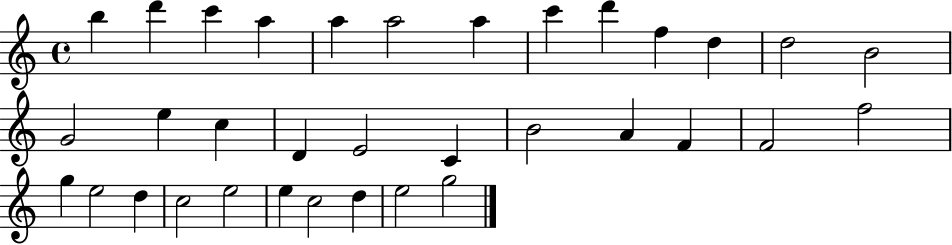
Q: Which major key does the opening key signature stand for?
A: C major